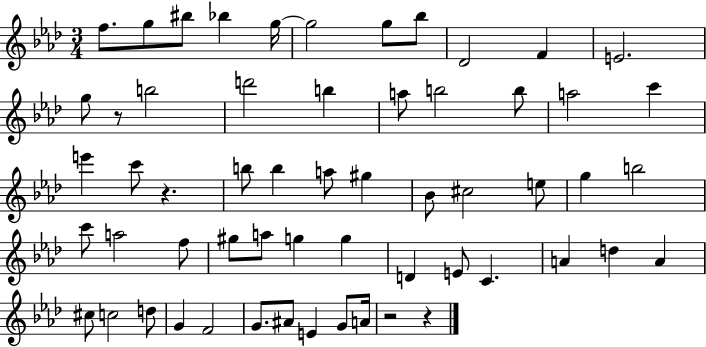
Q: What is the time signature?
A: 3/4